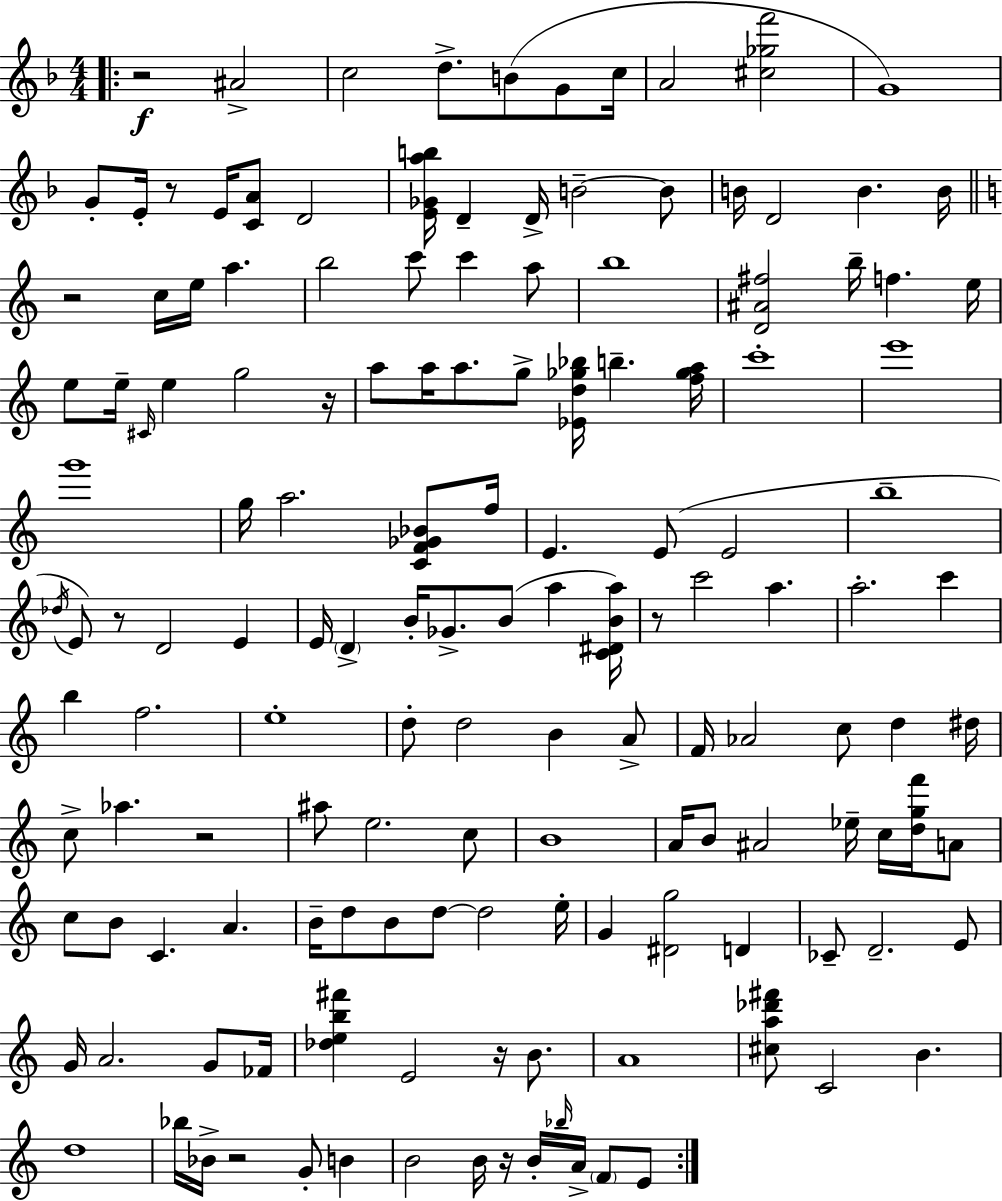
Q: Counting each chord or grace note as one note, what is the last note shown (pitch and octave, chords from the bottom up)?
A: E4